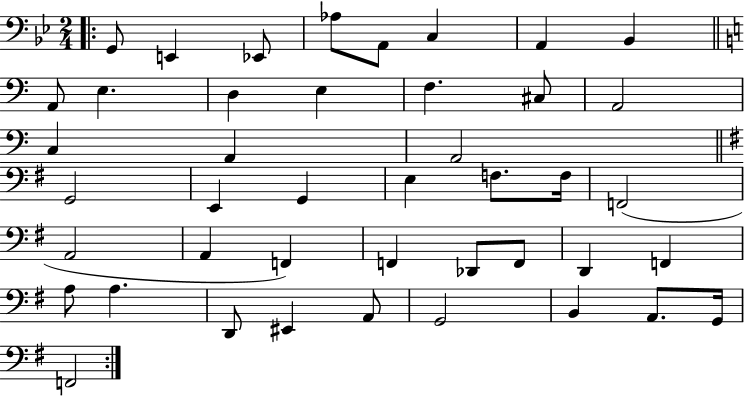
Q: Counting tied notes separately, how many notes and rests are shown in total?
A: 43